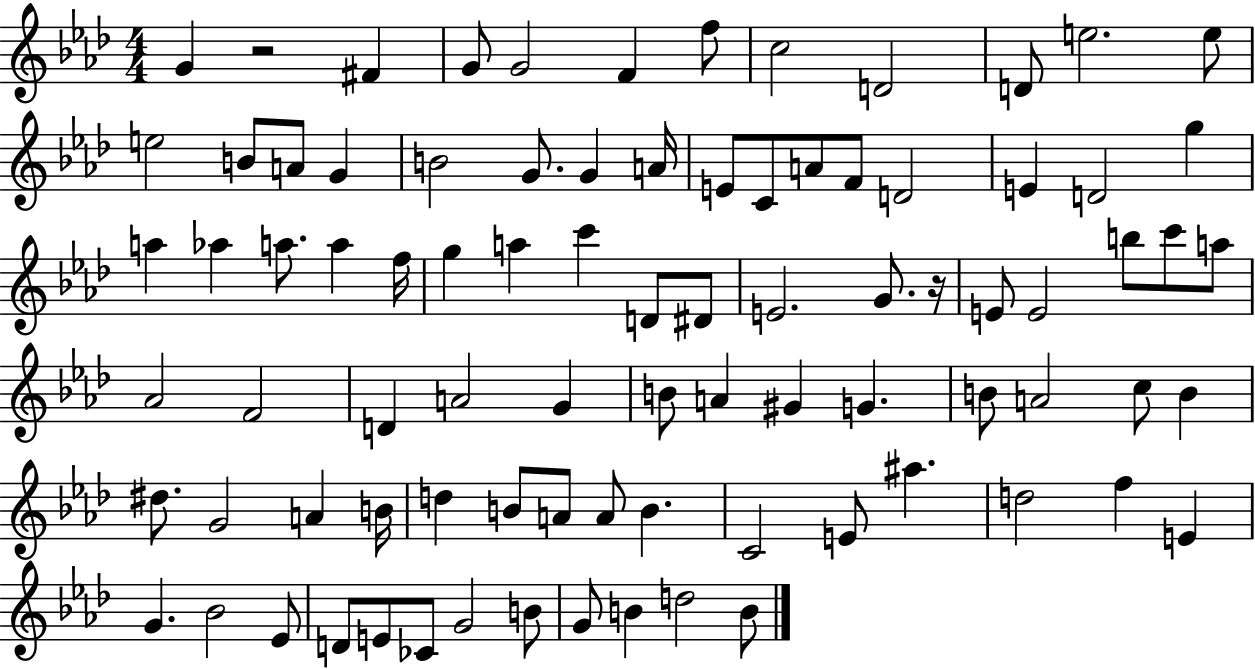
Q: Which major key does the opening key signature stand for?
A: Ab major